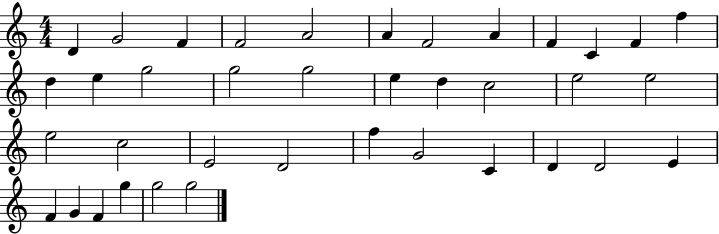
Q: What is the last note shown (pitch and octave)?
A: G5